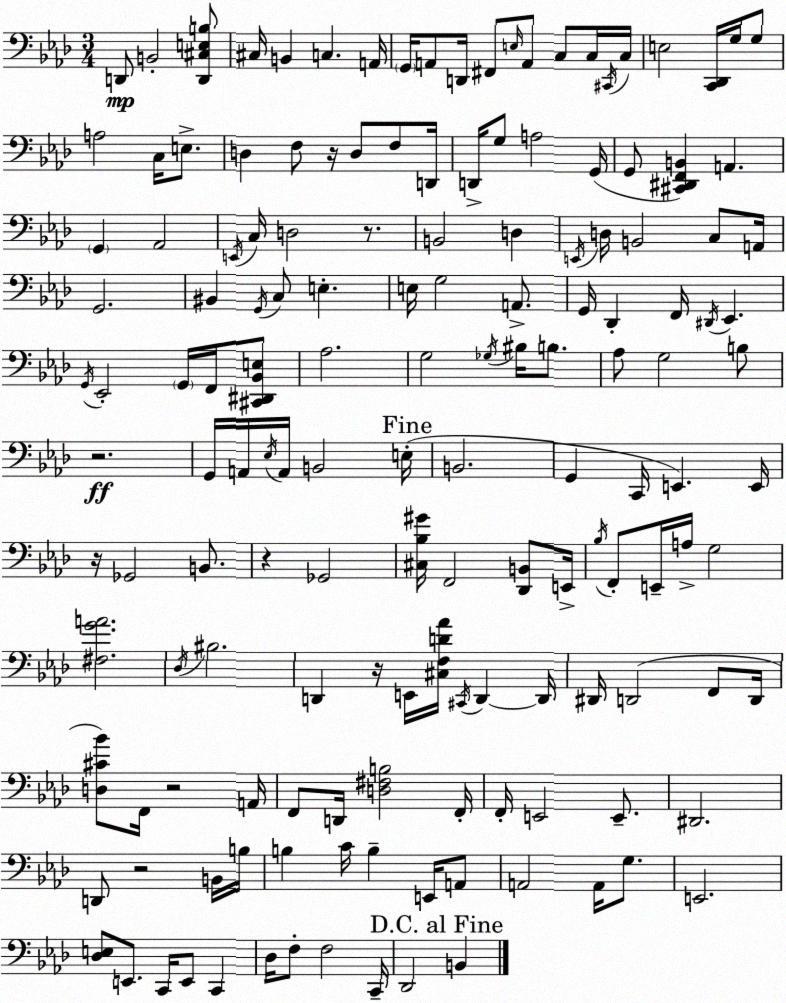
X:1
T:
M:3/4
L:1/8
K:Ab clef=bass
!mp!=D,, .=B,,4 [=D,,^C,=E,=B,] | ^C,/2 =B,,2 =C,3 =A,,/2 | G,,/2 =A,, =D,,/2 ^F,, {=E,/2} =A,, C, C,/2 {/^C,,/2} =C,/2 | =E,4 [C,,D,,]/2 G,/2 G, |
=A,4 C,/2 !accent!=E,3/2 | =D,2 F, z/2 =D, F, =D,,/2 | !accent!=D,,/2 G, =A,4 (G,,/2 | G,, [^C,,^D,,F,,=B,,]2) =A,,3 |
G,,2 A,,4 | {/=E,,/2} C,/2 =D,4 z3/2 | =B,,4 =D,2 | {/=E,,/2} =D,/2 =B,,4 C, =A,,/2 |
G,,6 | ^B,,2 {/G,,/2} C, .=E,3 | =E,/2 G,4 !accent!=A,,3/2 | G,,/2 .D,,2 F,,/2 {/^D,,/2} E,,3 |
{/G,,/2} .E,,4 G,,/2 F,,/2 [^C,,^D,,B,,=E,] | A,6 | G,4 {/_G,/2} ^B,/2 =B,3/2 | A, G,4 =B, |
!ff!z6 | G,,/2 =A,,/2 {/E,/2} =A,,/2 =B,,4 (.=E,/2 "^Fine"| =B,,6 | G,,2 C,,/2 =E,,3) =E,,/2 |
z/2 _G,,4 =B,,3/2 | z2 _G,,4 | [^C,B,^G]/2 F,,4 [D,,=B,,] !accent!=E,,/2 | {/B,/2} .F,, !tenuto!=E,,/2 !accent!=A,/2 G,4 |
[^F,G=A]6 | {/D,/2} ^B,6 | =D,,2 z/2 =E,,/2 [^C,F,=DA]/2 {/^C,,/2} =D,,2- =D,,/2 | ^D,,/2 (=D,,4 F,, =D,,/2 |
[=D,^CB]) F,,/2 z4 =A,,/2 | F,, =D,,/2 [=D,^F,=B,]4 .=F,,/2 | .F,,/2 =E,,4 !tenuto!=E,,3/2 | ^D,,6 |
=D,, z4 =B,,/2 =B,/2 | =B,2 C/2 !tenuto!=B,2 =E,,/2 =A,, | =A,,4 =A,,/2 G,3/2 | =E,,6 |
[D,=E,] =E,,3/2 C,,/2 =E,, C,,2 | D,/2 .F, F,4 !tenuto!C,,/2 | D,,4 =B,,2 "^D.C. al Fine"|]